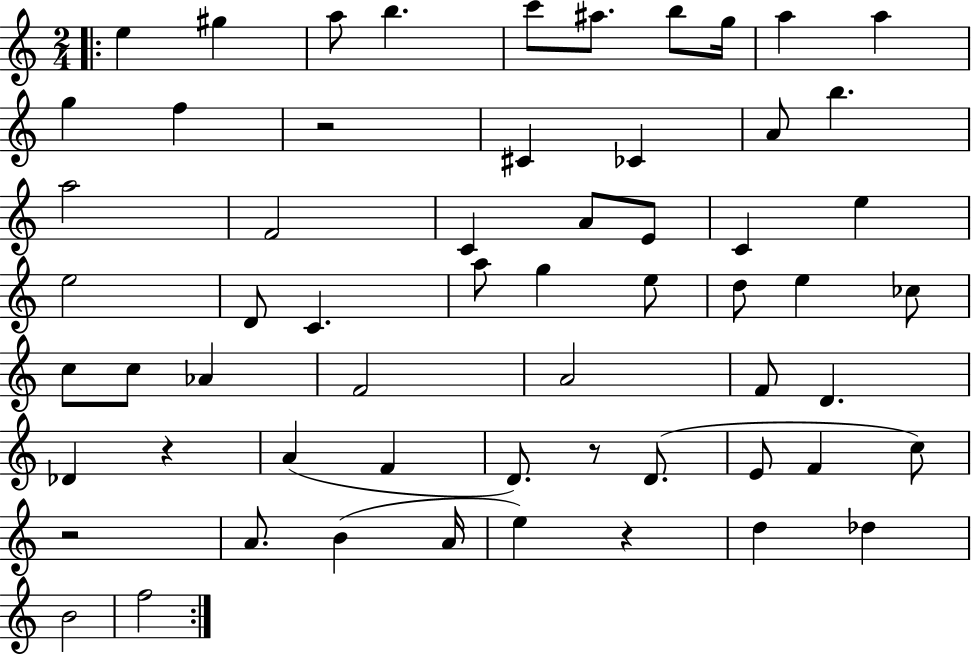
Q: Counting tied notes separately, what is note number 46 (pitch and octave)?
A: F4